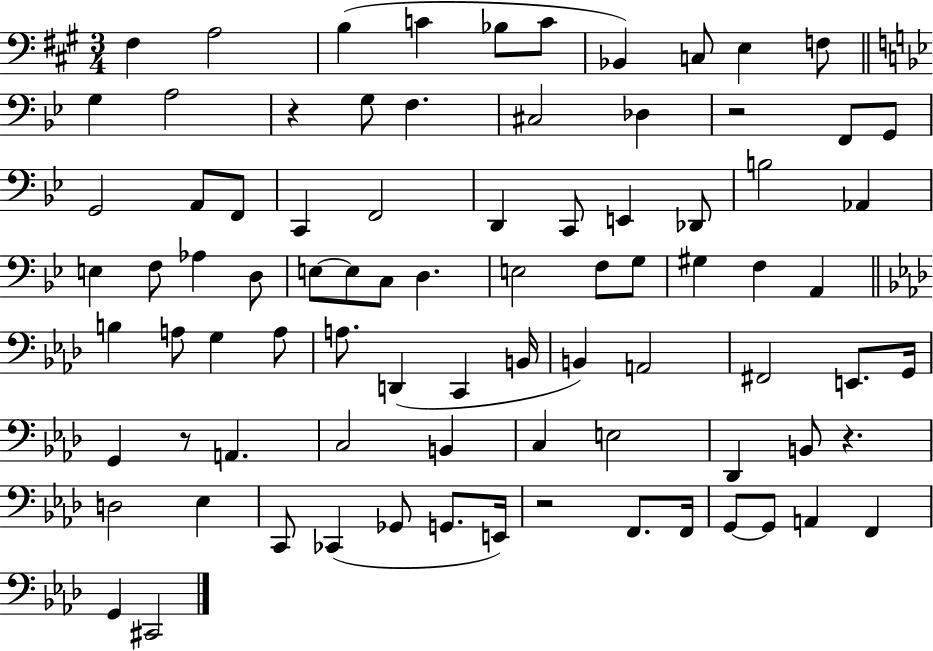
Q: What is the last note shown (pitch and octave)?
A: C#2